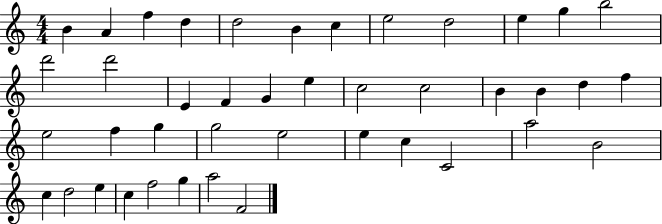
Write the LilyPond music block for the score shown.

{
  \clef treble
  \numericTimeSignature
  \time 4/4
  \key c \major
  b'4 a'4 f''4 d''4 | d''2 b'4 c''4 | e''2 d''2 | e''4 g''4 b''2 | \break d'''2 d'''2 | e'4 f'4 g'4 e''4 | c''2 c''2 | b'4 b'4 d''4 f''4 | \break e''2 f''4 g''4 | g''2 e''2 | e''4 c''4 c'2 | a''2 b'2 | \break c''4 d''2 e''4 | c''4 f''2 g''4 | a''2 f'2 | \bar "|."
}